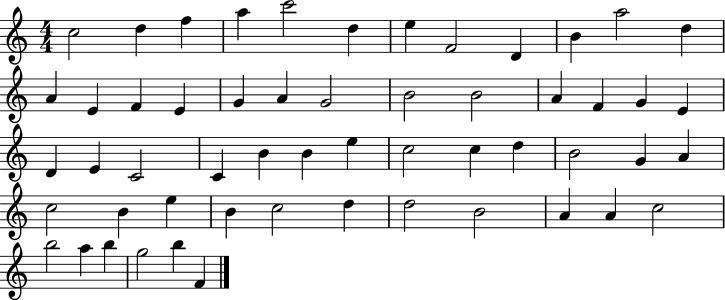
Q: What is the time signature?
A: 4/4